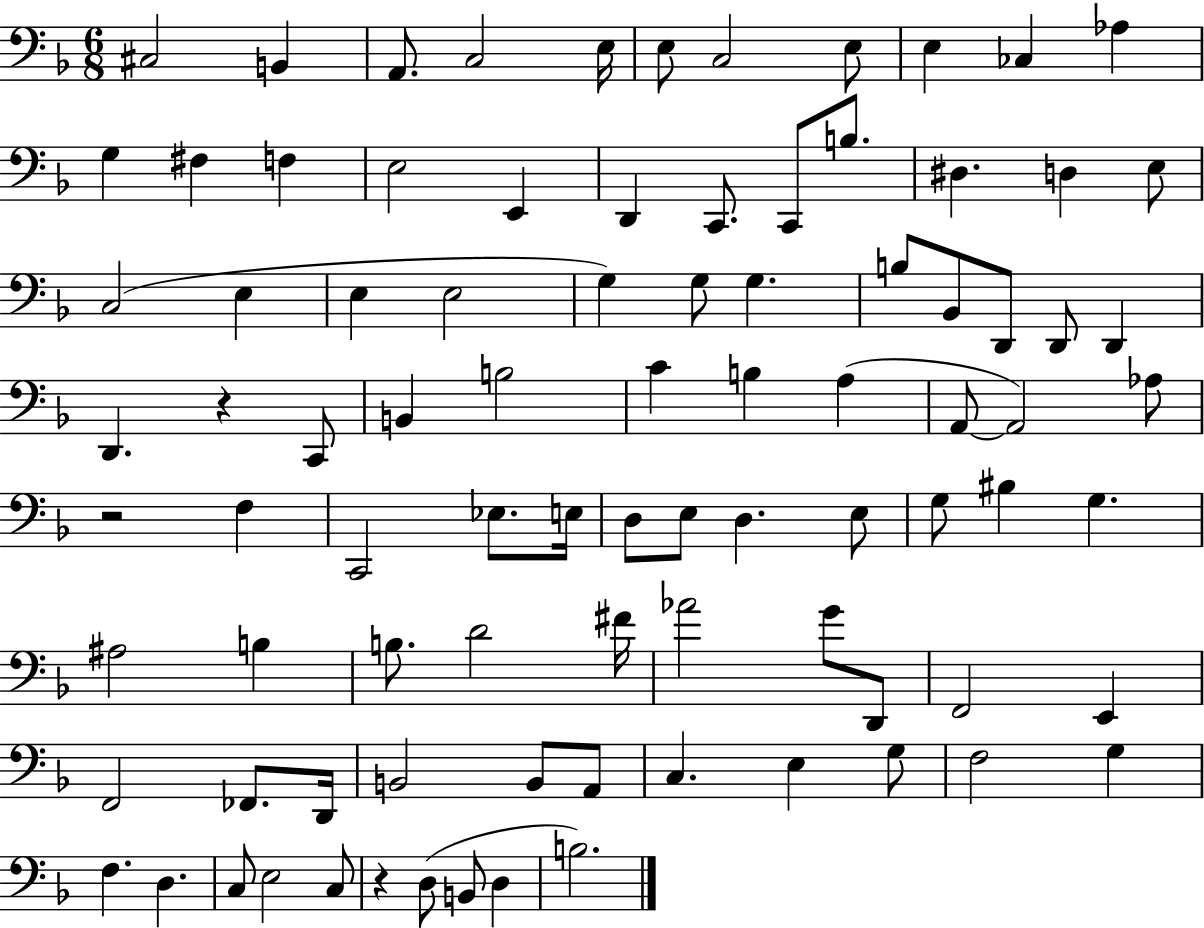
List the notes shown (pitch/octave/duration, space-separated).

C#3/h B2/q A2/e. C3/h E3/s E3/e C3/h E3/e E3/q Cb3/q Ab3/q G3/q F#3/q F3/q E3/h E2/q D2/q C2/e. C2/e B3/e. D#3/q. D3/q E3/e C3/h E3/q E3/q E3/h G3/q G3/e G3/q. B3/e Bb2/e D2/e D2/e D2/q D2/q. R/q C2/e B2/q B3/h C4/q B3/q A3/q A2/e A2/h Ab3/e R/h F3/q C2/h Eb3/e. E3/s D3/e E3/e D3/q. E3/e G3/e B#3/q G3/q. A#3/h B3/q B3/e. D4/h F#4/s Ab4/h G4/e D2/e F2/h E2/q F2/h Fb2/e. D2/s B2/h B2/e A2/e C3/q. E3/q G3/e F3/h G3/q F3/q. D3/q. C3/e E3/h C3/e R/q D3/e B2/e D3/q B3/h.